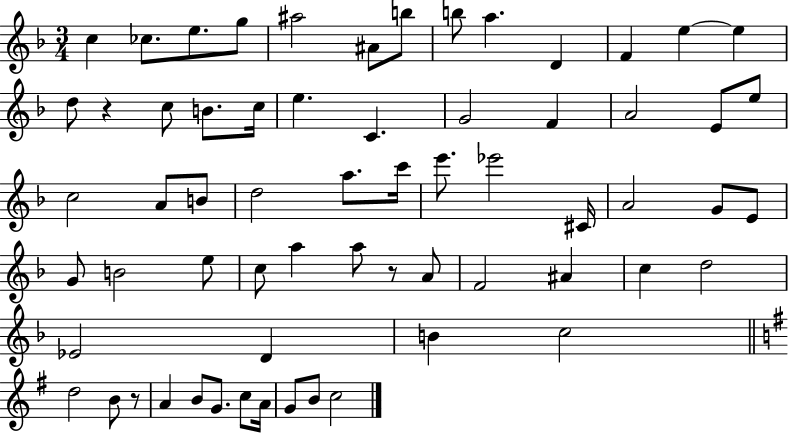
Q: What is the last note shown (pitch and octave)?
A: C5